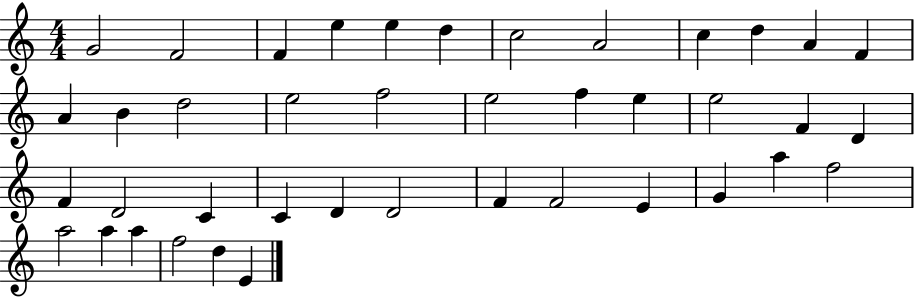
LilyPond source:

{
  \clef treble
  \numericTimeSignature
  \time 4/4
  \key c \major
  g'2 f'2 | f'4 e''4 e''4 d''4 | c''2 a'2 | c''4 d''4 a'4 f'4 | \break a'4 b'4 d''2 | e''2 f''2 | e''2 f''4 e''4 | e''2 f'4 d'4 | \break f'4 d'2 c'4 | c'4 d'4 d'2 | f'4 f'2 e'4 | g'4 a''4 f''2 | \break a''2 a''4 a''4 | f''2 d''4 e'4 | \bar "|."
}